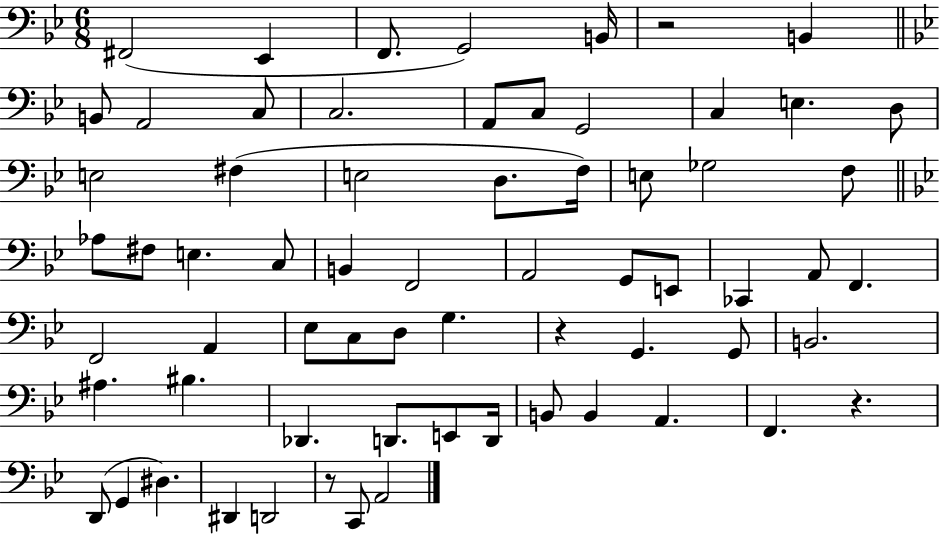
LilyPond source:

{
  \clef bass
  \numericTimeSignature
  \time 6/8
  \key bes \major
  fis,2( ees,4 | f,8. g,2) b,16 | r2 b,4 | \bar "||" \break \key bes \major b,8 a,2 c8 | c2. | a,8 c8 g,2 | c4 e4. d8 | \break e2 fis4( | e2 d8. f16) | e8 ges2 f8 | \bar "||" \break \key bes \major aes8 fis8 e4. c8 | b,4 f,2 | a,2 g,8 e,8 | ces,4 a,8 f,4. | \break f,2 a,4 | ees8 c8 d8 g4. | r4 g,4. g,8 | b,2. | \break ais4. bis4. | des,4. d,8. e,8 d,16 | b,8 b,4 a,4. | f,4. r4. | \break d,8( g,4 dis4.) | dis,4 d,2 | r8 c,8 a,2 | \bar "|."
}